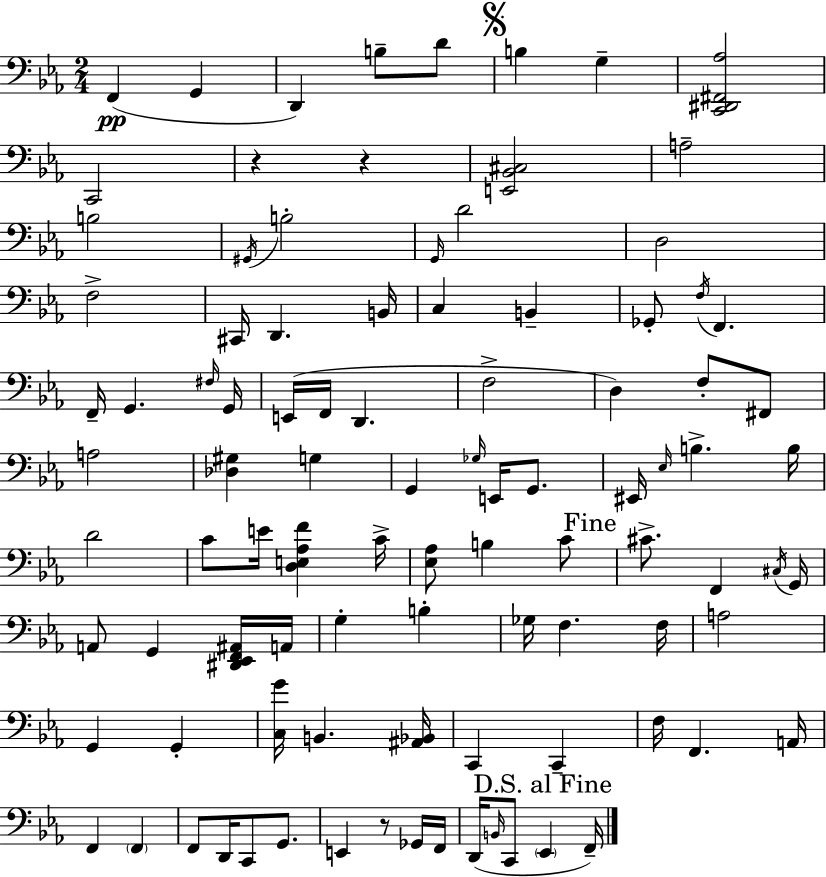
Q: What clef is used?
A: bass